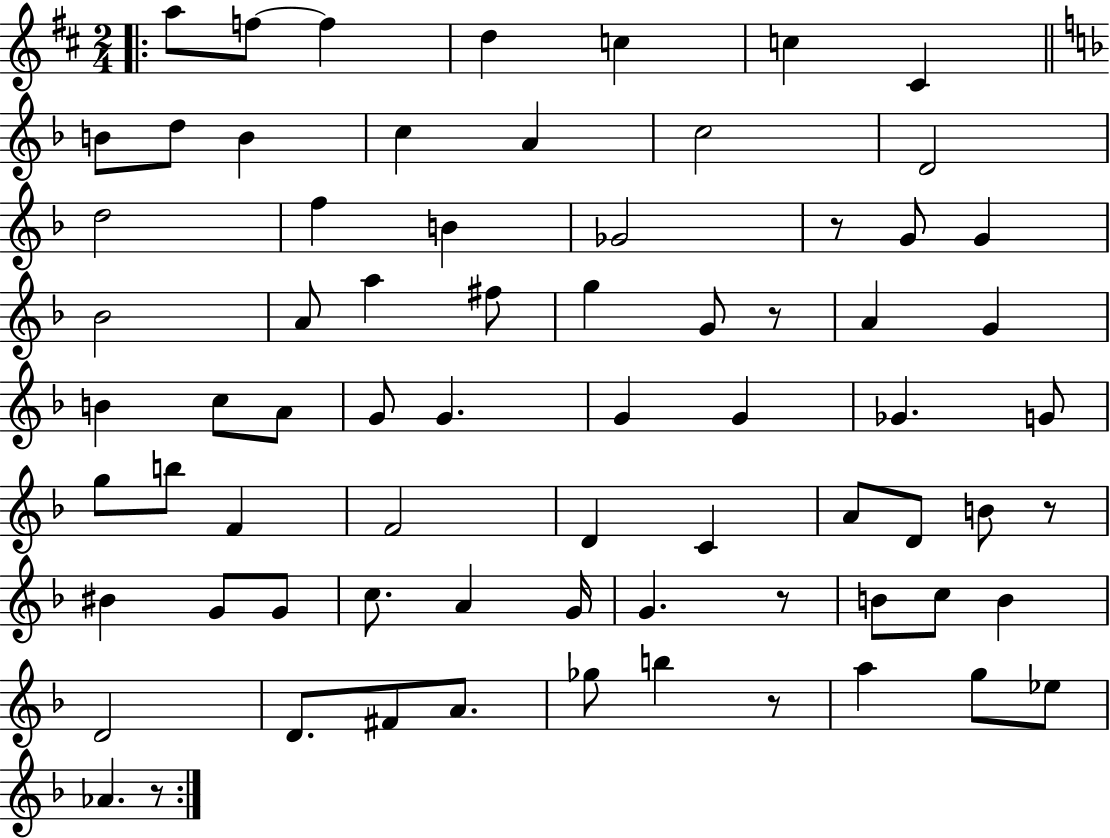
A5/e F5/e F5/q D5/q C5/q C5/q C#4/q B4/e D5/e B4/q C5/q A4/q C5/h D4/h D5/h F5/q B4/q Gb4/h R/e G4/e G4/q Bb4/h A4/e A5/q F#5/e G5/q G4/e R/e A4/q G4/q B4/q C5/e A4/e G4/e G4/q. G4/q G4/q Gb4/q. G4/e G5/e B5/e F4/q F4/h D4/q C4/q A4/e D4/e B4/e R/e B#4/q G4/e G4/e C5/e. A4/q G4/s G4/q. R/e B4/e C5/e B4/q D4/h D4/e. F#4/e A4/e. Gb5/e B5/q R/e A5/q G5/e Eb5/e Ab4/q. R/e